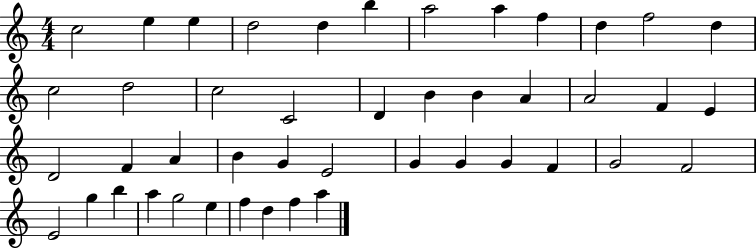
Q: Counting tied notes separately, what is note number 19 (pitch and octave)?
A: B4